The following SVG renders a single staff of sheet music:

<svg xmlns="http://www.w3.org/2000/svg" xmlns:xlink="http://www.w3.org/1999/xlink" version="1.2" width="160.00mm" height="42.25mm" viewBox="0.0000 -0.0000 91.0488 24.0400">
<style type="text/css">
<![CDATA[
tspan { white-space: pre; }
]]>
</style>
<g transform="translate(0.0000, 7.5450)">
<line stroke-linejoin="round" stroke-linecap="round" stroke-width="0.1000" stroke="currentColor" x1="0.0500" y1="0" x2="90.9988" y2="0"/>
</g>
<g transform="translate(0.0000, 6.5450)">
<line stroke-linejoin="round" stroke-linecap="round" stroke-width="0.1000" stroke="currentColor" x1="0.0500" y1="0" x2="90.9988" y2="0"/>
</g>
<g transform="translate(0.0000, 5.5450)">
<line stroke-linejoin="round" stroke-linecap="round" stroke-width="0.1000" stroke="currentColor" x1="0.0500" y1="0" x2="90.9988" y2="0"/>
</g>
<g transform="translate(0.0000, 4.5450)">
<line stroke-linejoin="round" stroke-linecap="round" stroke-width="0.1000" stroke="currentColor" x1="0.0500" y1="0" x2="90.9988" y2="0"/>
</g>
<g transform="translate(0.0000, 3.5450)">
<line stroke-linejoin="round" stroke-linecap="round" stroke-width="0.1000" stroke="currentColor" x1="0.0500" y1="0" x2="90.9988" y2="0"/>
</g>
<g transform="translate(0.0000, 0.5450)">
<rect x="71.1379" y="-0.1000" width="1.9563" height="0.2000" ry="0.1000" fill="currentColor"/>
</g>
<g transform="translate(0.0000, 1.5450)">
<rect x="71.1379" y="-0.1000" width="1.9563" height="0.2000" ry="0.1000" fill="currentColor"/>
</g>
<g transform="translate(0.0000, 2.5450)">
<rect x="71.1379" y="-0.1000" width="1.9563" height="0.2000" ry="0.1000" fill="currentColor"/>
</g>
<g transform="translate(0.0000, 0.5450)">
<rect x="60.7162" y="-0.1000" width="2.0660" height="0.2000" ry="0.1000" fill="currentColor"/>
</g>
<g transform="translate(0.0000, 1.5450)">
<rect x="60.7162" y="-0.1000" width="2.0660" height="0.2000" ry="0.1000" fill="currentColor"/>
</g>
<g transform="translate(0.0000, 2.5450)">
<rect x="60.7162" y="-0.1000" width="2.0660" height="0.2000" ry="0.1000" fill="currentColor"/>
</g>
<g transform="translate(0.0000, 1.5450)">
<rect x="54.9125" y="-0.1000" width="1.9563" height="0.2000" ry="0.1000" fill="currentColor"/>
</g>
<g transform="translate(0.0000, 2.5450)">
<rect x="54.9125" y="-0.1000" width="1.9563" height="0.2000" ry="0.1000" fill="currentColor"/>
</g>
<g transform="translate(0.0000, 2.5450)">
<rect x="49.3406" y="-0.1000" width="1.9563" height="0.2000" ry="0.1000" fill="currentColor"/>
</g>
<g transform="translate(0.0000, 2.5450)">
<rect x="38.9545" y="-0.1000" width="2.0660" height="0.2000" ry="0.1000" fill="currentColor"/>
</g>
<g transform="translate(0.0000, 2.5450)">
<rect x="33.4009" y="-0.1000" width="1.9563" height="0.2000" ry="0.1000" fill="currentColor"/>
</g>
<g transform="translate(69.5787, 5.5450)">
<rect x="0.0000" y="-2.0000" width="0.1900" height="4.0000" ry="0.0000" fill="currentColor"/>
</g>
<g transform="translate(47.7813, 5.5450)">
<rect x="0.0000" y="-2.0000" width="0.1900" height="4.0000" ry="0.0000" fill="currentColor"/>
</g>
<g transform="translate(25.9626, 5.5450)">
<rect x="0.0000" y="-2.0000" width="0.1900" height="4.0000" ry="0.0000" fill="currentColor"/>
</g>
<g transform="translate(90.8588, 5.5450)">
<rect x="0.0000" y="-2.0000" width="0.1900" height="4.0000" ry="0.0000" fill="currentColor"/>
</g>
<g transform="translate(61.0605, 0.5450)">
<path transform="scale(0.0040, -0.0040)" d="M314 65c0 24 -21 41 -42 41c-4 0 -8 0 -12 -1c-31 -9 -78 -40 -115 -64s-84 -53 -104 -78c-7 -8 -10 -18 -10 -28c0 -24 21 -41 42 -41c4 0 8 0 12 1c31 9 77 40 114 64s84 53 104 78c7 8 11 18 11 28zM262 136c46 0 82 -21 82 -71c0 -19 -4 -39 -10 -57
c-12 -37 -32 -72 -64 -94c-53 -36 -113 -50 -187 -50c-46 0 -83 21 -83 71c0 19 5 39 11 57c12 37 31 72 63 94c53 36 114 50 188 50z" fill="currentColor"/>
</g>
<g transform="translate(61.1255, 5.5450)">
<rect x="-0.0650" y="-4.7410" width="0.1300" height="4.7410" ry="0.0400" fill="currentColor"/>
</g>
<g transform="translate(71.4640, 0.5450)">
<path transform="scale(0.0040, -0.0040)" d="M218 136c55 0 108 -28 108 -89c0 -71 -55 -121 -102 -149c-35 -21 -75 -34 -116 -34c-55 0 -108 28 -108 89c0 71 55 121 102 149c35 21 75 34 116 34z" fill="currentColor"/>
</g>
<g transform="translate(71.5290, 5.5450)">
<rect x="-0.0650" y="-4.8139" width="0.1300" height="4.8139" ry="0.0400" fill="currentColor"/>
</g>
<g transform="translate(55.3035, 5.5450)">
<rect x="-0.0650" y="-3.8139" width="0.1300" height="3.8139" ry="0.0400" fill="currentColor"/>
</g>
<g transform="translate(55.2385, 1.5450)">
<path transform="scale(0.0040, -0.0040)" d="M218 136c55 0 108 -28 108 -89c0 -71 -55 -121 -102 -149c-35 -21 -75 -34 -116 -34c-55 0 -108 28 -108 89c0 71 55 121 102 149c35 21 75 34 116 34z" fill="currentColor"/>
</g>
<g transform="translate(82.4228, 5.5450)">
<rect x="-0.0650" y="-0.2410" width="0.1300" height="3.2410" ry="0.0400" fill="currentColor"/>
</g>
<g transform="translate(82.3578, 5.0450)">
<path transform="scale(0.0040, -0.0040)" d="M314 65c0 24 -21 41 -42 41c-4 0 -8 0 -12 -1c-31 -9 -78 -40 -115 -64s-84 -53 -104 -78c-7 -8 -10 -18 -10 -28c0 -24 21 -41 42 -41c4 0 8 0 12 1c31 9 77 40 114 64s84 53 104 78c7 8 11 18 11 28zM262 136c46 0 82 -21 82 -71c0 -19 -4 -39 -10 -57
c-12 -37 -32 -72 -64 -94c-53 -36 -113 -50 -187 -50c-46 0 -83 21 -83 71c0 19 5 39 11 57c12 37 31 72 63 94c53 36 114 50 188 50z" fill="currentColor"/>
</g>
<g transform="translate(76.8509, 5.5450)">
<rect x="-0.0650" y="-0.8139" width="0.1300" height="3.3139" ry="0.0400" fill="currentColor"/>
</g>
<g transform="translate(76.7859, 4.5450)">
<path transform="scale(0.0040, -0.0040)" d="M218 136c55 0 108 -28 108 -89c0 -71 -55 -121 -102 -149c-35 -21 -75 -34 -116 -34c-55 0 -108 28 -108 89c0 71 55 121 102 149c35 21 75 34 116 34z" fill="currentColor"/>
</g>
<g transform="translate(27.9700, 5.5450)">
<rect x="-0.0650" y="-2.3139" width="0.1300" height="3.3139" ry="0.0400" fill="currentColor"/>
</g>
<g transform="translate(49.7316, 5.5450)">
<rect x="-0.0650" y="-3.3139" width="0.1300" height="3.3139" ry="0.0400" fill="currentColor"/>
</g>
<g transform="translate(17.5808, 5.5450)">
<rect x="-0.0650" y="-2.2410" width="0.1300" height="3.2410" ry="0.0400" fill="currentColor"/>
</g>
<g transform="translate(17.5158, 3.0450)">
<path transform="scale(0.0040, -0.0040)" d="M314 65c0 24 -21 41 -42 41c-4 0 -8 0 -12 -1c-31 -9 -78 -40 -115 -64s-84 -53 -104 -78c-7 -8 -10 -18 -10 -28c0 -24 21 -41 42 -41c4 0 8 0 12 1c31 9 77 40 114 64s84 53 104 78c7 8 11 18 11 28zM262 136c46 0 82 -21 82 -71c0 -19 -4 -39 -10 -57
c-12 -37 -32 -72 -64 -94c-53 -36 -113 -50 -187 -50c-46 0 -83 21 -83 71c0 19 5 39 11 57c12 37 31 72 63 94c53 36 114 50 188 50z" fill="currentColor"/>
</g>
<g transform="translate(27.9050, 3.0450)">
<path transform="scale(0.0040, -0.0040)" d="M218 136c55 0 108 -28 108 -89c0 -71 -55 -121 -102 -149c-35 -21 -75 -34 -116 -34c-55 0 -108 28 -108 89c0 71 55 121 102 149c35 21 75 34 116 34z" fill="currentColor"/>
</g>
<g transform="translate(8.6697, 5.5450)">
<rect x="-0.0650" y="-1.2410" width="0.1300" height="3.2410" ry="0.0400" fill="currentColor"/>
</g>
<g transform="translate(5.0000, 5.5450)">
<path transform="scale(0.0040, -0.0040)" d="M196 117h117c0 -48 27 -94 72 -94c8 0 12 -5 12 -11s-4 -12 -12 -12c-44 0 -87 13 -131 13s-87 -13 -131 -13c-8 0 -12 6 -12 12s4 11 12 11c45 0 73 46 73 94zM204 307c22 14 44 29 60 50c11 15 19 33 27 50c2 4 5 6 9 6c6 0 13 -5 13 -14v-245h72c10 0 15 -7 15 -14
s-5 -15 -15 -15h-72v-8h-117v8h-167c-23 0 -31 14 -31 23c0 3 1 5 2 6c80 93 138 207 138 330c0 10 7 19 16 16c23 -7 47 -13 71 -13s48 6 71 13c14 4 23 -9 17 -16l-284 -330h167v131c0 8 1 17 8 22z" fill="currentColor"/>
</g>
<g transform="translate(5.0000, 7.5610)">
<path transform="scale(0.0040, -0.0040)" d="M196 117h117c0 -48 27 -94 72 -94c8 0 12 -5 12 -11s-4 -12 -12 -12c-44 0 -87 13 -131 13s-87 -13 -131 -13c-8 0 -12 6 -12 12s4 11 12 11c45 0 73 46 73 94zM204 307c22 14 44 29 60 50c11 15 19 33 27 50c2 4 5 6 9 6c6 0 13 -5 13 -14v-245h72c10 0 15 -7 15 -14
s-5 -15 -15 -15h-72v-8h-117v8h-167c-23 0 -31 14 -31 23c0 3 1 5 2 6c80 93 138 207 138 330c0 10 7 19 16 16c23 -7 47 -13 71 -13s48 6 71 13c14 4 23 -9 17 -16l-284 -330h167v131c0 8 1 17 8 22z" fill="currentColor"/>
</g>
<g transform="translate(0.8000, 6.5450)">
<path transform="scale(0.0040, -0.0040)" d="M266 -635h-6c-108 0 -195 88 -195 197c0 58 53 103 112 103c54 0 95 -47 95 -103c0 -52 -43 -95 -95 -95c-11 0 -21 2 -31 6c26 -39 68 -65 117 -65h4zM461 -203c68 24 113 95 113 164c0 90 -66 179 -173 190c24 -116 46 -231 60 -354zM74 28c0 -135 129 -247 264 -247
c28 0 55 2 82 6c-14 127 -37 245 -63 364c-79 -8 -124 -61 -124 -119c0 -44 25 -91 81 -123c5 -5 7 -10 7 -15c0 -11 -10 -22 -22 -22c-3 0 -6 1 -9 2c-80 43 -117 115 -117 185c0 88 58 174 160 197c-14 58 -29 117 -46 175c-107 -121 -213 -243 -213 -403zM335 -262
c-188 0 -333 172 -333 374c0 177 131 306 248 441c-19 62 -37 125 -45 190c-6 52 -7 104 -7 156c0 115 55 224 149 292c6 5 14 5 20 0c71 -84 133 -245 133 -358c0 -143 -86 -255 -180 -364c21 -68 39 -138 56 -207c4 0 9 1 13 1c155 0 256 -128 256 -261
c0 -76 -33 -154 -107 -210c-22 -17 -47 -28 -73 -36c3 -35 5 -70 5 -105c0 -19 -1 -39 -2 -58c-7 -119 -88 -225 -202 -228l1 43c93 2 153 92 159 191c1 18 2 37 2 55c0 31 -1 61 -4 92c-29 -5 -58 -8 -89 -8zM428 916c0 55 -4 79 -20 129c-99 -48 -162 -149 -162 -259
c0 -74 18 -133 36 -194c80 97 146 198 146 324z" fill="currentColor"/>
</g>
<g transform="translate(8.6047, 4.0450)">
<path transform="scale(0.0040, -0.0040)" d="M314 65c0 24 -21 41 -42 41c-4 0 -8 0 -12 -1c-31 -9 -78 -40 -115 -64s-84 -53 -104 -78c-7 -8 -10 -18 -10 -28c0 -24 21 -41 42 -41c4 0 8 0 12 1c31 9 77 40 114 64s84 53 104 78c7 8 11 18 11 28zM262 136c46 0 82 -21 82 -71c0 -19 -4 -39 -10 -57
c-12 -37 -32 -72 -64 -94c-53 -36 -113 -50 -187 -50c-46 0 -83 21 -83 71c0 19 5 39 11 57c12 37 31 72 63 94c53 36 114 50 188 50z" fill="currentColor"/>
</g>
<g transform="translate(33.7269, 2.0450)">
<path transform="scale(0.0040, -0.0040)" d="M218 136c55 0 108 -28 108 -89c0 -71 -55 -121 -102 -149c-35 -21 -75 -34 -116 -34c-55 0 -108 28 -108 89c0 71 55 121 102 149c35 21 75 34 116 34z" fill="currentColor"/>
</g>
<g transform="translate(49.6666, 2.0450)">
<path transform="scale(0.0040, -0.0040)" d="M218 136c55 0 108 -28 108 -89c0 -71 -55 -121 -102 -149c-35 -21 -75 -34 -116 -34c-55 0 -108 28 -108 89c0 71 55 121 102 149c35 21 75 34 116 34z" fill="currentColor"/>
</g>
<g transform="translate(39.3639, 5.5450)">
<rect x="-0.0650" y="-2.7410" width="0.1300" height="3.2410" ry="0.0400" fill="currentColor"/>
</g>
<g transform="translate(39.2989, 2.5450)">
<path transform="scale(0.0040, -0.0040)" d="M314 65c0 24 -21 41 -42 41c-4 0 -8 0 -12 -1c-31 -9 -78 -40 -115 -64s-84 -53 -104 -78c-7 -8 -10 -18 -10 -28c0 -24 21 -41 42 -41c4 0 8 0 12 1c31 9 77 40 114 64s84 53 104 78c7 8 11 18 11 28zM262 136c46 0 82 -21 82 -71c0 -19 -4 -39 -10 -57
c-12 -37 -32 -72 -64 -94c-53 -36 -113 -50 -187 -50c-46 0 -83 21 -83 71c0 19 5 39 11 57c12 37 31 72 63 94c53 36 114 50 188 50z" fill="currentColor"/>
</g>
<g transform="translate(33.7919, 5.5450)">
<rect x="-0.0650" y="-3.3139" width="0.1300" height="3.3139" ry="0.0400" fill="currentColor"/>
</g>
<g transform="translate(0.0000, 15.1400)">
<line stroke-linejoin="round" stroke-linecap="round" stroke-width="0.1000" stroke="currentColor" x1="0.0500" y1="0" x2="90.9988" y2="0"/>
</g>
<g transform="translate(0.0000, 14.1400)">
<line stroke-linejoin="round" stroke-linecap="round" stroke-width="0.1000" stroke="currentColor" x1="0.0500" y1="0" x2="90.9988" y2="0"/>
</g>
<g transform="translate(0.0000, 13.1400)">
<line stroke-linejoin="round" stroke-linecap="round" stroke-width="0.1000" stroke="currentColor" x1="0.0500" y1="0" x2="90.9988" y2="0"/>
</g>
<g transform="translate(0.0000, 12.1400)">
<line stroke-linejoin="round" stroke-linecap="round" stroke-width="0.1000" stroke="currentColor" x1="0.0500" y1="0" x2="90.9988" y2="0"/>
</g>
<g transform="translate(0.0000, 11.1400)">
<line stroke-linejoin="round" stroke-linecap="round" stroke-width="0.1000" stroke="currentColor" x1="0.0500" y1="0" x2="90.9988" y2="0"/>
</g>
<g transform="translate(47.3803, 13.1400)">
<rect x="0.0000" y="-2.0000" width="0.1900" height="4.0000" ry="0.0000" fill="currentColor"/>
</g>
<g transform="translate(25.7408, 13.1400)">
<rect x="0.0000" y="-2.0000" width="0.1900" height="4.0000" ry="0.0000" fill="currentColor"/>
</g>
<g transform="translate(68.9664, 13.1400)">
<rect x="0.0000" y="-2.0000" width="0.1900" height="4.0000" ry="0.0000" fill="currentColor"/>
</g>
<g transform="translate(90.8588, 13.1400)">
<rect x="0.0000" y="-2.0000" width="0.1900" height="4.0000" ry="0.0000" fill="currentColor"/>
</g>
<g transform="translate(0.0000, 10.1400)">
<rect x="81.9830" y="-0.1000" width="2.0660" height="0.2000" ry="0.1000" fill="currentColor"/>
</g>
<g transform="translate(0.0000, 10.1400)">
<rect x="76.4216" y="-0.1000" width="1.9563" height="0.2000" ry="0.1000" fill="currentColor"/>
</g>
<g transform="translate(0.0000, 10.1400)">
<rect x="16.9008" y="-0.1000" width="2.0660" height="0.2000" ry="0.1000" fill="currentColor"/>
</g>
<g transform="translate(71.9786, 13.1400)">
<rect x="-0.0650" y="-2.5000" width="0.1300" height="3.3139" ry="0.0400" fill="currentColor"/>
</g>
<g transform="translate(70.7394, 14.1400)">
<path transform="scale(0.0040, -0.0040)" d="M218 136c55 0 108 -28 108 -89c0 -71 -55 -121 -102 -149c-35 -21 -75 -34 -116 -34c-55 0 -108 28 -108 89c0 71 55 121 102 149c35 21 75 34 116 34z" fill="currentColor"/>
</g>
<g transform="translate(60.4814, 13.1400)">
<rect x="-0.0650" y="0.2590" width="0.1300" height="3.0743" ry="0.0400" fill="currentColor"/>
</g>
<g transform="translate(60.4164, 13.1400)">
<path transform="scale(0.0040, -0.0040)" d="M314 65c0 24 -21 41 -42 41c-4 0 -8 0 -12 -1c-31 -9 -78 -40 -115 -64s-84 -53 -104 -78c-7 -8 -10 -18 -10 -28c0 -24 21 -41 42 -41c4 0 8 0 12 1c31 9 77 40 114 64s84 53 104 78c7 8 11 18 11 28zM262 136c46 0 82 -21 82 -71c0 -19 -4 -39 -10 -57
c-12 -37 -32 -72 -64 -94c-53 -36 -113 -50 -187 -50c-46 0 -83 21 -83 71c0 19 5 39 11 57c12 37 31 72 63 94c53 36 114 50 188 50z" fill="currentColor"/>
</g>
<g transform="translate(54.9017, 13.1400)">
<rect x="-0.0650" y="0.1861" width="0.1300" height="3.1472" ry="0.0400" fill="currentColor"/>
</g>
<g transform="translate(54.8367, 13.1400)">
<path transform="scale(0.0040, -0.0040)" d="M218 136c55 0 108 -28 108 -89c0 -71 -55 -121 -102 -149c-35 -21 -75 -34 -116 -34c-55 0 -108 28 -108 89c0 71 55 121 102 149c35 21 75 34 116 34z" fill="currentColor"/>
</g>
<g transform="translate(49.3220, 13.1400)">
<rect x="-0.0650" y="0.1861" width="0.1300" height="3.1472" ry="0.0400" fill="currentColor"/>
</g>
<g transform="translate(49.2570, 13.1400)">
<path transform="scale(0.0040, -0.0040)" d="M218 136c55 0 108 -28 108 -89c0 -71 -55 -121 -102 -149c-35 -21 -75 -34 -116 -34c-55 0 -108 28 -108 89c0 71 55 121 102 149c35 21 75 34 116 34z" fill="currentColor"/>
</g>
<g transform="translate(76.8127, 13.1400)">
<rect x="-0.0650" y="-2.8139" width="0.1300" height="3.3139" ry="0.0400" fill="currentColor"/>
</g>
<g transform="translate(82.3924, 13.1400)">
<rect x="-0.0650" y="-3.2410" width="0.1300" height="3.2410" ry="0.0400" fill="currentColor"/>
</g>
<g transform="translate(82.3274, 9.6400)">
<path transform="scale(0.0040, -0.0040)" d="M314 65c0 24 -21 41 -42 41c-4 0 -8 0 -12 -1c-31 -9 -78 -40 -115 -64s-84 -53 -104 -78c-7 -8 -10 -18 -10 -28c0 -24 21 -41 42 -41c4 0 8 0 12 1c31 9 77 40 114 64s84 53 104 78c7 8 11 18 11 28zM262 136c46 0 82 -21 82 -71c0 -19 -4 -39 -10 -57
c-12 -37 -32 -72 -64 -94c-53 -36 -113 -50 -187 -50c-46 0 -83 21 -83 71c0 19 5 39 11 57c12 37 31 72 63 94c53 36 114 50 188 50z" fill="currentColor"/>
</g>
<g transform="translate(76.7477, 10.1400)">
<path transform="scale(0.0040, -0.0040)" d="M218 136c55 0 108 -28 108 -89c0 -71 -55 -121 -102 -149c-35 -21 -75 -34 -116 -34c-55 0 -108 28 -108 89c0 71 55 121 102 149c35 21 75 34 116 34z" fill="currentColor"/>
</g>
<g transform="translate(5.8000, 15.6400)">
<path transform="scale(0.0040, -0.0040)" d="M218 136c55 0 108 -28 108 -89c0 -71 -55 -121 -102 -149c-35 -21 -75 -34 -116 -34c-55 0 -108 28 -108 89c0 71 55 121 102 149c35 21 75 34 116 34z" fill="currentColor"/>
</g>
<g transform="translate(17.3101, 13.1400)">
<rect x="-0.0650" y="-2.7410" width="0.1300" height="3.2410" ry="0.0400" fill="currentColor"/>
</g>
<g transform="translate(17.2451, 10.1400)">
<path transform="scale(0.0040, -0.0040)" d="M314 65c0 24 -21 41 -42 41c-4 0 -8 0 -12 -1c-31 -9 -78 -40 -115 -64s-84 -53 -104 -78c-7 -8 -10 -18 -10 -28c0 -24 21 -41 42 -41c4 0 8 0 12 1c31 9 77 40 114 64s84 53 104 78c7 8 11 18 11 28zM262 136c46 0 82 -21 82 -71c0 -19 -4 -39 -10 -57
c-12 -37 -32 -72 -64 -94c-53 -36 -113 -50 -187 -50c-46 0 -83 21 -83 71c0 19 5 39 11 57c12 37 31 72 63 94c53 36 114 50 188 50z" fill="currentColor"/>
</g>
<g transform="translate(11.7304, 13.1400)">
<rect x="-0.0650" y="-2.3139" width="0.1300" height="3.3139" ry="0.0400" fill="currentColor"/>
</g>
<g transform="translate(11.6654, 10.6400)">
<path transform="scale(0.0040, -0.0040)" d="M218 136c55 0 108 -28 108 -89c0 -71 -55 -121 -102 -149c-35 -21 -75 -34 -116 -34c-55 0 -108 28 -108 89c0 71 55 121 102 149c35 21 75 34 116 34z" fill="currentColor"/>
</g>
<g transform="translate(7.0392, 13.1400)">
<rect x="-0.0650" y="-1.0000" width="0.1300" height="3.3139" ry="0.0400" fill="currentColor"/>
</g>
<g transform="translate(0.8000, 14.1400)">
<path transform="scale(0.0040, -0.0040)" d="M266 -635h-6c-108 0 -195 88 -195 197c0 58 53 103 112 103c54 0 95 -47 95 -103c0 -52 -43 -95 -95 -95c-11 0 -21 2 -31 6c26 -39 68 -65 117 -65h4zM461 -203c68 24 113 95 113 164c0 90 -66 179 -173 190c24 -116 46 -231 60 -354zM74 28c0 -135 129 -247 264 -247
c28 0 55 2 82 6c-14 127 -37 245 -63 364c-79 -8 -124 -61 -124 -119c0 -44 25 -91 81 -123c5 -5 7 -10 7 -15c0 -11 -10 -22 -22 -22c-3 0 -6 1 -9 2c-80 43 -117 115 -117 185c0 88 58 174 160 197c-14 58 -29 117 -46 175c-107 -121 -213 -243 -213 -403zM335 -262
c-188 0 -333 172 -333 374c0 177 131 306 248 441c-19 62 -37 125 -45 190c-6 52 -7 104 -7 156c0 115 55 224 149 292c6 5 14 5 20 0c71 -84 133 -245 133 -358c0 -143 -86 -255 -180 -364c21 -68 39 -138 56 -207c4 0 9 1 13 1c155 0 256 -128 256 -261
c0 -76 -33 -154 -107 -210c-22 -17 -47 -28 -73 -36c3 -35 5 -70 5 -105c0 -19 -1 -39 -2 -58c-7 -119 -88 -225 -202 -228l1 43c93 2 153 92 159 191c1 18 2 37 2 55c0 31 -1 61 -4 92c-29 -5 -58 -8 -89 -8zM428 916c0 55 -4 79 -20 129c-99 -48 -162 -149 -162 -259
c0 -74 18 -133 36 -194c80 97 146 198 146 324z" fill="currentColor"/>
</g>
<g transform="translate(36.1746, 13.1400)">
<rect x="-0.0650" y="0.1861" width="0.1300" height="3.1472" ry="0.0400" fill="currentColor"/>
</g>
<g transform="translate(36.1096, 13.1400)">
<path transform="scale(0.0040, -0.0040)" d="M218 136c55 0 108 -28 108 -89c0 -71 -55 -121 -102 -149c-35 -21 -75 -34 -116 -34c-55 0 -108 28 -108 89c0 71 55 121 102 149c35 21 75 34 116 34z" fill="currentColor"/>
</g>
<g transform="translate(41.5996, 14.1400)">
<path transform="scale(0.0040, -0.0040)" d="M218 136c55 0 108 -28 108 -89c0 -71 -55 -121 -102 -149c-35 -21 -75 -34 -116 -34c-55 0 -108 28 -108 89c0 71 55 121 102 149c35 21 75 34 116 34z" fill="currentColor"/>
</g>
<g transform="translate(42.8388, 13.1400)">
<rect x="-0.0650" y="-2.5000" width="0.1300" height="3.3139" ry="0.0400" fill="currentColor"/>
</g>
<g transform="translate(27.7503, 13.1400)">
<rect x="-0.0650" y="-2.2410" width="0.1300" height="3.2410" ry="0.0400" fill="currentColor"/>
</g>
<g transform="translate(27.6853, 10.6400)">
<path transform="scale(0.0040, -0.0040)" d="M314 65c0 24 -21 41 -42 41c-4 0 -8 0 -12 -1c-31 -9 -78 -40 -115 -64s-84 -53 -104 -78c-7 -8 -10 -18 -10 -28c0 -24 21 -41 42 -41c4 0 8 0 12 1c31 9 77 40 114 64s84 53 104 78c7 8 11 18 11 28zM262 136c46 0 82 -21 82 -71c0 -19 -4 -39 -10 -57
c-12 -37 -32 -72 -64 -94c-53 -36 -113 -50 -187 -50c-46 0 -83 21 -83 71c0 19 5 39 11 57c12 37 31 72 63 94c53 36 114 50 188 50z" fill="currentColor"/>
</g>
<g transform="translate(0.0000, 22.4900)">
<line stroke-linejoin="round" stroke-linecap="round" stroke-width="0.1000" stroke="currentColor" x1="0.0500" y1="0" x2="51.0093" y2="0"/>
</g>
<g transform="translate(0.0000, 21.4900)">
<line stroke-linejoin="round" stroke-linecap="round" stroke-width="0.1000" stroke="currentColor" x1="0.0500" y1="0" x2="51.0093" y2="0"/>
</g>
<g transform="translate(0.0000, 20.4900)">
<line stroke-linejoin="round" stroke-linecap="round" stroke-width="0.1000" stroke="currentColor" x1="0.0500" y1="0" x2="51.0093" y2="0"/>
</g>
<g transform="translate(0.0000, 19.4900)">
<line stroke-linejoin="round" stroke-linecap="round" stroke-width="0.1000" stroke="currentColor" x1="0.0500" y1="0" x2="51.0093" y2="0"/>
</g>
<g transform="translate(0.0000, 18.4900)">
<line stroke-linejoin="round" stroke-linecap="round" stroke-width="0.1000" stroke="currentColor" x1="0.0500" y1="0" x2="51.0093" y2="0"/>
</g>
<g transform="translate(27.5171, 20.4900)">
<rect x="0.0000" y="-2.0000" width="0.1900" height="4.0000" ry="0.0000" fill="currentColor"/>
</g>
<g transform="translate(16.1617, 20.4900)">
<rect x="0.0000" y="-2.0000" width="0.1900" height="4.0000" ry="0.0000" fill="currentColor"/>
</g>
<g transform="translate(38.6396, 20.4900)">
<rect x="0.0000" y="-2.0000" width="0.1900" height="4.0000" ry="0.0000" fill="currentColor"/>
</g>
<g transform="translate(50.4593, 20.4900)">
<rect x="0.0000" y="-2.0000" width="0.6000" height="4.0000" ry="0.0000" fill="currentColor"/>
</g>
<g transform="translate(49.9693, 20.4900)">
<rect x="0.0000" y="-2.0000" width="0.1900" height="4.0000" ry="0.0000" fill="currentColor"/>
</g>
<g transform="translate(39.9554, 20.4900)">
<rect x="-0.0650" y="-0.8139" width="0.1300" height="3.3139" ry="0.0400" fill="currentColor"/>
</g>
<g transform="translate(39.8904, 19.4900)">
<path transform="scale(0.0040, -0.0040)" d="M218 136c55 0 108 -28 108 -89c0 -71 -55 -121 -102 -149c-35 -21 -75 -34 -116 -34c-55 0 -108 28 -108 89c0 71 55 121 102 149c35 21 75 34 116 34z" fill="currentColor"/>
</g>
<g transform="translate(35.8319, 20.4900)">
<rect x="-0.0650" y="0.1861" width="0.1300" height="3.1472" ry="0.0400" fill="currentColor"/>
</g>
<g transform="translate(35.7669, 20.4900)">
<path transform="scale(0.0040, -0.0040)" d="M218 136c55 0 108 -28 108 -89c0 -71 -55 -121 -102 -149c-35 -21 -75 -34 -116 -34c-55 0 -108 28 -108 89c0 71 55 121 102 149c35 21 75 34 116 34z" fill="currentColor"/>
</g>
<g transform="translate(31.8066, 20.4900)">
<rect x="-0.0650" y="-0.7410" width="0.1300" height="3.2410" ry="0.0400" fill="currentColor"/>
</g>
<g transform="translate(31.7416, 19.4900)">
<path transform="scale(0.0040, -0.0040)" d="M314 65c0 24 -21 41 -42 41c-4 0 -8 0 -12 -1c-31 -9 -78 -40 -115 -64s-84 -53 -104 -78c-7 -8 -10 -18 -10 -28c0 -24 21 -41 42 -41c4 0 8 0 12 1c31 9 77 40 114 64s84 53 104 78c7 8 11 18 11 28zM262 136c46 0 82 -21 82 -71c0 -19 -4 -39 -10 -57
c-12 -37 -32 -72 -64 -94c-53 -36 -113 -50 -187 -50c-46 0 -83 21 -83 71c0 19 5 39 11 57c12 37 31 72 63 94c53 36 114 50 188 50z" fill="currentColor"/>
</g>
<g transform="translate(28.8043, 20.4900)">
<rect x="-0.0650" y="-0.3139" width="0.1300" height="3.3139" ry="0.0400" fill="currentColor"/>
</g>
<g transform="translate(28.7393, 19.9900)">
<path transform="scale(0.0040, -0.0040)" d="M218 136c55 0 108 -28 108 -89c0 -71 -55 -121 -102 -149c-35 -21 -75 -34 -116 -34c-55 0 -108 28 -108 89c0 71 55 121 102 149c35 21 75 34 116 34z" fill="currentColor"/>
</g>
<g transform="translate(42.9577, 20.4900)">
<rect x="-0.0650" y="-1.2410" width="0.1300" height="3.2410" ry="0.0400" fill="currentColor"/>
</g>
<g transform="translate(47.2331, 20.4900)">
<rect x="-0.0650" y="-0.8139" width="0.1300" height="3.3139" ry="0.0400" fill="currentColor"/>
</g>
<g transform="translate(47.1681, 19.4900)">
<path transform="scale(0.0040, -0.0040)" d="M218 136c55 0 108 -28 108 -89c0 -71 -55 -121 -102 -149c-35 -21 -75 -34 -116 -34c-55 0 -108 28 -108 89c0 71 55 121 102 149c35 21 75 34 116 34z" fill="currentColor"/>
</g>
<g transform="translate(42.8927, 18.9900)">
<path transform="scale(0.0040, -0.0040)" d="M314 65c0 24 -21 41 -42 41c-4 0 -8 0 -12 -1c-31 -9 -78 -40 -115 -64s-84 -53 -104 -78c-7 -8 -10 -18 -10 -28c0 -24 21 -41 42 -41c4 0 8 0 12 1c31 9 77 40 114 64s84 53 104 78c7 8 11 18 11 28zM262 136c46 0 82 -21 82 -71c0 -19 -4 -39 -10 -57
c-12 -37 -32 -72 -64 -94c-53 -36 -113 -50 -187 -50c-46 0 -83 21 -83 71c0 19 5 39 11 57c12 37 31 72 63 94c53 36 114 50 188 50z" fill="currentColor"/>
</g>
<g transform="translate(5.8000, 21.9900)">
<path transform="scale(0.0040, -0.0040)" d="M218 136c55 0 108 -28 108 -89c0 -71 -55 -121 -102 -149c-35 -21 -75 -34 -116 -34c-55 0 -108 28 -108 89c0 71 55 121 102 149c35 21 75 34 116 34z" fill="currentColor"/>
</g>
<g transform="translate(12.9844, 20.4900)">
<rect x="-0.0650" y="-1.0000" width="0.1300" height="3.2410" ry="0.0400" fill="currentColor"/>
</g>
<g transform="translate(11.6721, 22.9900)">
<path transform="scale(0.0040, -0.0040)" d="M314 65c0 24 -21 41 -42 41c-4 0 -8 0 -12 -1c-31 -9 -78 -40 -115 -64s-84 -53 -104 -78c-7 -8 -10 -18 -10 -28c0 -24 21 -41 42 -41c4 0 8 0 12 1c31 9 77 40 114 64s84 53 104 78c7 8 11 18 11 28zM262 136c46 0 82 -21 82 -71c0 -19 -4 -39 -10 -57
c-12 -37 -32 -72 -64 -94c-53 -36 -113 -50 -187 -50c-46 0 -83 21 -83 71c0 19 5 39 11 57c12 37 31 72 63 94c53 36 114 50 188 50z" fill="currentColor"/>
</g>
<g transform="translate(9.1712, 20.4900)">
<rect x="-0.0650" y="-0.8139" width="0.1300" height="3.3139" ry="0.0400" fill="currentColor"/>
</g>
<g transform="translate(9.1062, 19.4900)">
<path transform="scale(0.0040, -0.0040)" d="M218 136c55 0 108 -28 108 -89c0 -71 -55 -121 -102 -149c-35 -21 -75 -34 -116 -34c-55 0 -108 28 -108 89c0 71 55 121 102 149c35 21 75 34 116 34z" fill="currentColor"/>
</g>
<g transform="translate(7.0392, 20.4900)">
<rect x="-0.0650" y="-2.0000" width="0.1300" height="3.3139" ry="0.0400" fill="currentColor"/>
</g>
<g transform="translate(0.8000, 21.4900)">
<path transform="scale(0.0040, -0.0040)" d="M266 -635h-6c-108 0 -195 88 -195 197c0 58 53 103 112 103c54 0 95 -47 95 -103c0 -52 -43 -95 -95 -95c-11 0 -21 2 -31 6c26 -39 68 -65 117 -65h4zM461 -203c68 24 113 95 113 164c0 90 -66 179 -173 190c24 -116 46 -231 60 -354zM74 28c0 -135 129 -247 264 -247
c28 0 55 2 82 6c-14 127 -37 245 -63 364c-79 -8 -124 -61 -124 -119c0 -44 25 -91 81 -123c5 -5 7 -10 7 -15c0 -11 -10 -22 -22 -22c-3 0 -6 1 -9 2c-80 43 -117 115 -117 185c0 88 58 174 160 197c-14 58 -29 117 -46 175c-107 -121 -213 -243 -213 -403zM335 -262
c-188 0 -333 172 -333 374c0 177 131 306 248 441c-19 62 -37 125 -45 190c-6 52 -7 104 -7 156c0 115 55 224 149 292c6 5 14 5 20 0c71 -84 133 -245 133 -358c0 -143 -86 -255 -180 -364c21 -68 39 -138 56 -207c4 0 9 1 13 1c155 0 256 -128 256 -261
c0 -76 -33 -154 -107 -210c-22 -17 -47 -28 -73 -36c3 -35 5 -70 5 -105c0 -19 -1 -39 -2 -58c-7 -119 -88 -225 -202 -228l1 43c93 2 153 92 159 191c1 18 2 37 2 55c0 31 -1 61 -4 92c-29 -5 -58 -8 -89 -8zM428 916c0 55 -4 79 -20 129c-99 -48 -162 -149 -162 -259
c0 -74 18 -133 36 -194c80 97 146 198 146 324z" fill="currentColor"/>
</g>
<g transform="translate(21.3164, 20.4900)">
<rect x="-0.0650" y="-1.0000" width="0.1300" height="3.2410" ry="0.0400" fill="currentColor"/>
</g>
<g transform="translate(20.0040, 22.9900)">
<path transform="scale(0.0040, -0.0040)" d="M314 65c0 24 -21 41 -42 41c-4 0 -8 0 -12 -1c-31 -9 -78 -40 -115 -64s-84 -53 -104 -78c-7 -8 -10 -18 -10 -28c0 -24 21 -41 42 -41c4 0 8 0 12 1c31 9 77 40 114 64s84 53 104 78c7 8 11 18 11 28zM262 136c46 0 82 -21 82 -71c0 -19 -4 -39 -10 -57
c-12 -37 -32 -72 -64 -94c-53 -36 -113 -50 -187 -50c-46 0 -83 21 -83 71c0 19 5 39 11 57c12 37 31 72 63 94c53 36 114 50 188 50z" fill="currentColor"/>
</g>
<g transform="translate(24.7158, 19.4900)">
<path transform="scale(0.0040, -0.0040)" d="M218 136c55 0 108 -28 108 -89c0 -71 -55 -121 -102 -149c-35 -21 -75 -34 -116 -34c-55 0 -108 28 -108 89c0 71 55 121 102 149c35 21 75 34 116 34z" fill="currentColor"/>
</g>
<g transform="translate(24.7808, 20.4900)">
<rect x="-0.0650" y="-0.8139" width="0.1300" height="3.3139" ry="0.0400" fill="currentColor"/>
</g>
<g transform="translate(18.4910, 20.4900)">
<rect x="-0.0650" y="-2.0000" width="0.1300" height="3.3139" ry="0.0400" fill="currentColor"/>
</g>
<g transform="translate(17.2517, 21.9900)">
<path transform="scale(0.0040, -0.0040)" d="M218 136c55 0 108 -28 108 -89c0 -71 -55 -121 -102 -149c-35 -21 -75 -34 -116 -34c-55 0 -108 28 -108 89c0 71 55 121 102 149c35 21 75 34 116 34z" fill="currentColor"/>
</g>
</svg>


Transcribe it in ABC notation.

X:1
T:
M:4/4
L:1/8
K:C
e4 g4 | g2 b2 a4 | b2 c'2 e'4 | e'2 d2 c4 |
D2 g2 a4 | g4 B2 G2 | B2 B2 B4 | G2 a2 b4 |
F2 d2 D4 | F2 D4 d2 | c2 d4 B2 | d2 e4 d2 |]